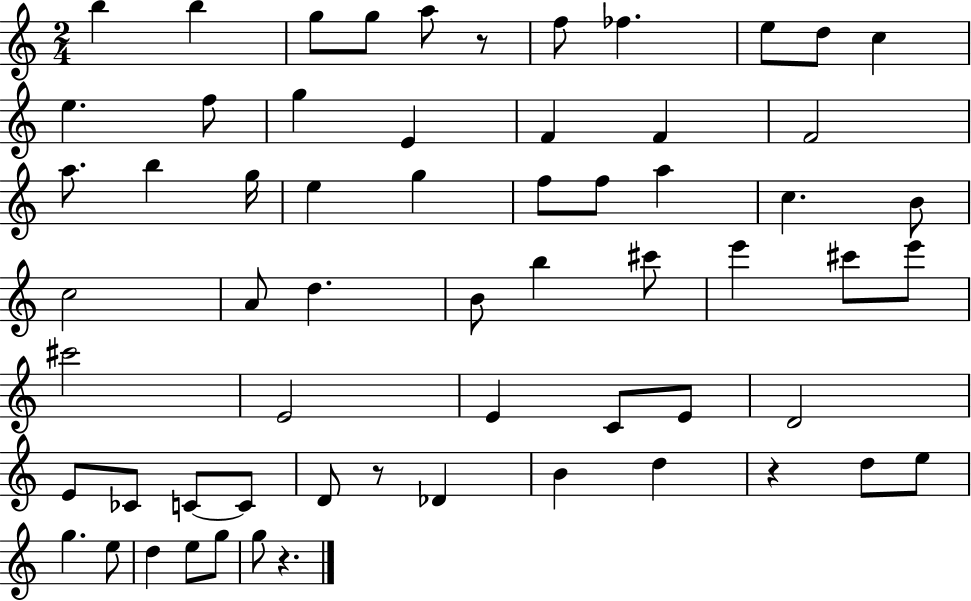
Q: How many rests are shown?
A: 4